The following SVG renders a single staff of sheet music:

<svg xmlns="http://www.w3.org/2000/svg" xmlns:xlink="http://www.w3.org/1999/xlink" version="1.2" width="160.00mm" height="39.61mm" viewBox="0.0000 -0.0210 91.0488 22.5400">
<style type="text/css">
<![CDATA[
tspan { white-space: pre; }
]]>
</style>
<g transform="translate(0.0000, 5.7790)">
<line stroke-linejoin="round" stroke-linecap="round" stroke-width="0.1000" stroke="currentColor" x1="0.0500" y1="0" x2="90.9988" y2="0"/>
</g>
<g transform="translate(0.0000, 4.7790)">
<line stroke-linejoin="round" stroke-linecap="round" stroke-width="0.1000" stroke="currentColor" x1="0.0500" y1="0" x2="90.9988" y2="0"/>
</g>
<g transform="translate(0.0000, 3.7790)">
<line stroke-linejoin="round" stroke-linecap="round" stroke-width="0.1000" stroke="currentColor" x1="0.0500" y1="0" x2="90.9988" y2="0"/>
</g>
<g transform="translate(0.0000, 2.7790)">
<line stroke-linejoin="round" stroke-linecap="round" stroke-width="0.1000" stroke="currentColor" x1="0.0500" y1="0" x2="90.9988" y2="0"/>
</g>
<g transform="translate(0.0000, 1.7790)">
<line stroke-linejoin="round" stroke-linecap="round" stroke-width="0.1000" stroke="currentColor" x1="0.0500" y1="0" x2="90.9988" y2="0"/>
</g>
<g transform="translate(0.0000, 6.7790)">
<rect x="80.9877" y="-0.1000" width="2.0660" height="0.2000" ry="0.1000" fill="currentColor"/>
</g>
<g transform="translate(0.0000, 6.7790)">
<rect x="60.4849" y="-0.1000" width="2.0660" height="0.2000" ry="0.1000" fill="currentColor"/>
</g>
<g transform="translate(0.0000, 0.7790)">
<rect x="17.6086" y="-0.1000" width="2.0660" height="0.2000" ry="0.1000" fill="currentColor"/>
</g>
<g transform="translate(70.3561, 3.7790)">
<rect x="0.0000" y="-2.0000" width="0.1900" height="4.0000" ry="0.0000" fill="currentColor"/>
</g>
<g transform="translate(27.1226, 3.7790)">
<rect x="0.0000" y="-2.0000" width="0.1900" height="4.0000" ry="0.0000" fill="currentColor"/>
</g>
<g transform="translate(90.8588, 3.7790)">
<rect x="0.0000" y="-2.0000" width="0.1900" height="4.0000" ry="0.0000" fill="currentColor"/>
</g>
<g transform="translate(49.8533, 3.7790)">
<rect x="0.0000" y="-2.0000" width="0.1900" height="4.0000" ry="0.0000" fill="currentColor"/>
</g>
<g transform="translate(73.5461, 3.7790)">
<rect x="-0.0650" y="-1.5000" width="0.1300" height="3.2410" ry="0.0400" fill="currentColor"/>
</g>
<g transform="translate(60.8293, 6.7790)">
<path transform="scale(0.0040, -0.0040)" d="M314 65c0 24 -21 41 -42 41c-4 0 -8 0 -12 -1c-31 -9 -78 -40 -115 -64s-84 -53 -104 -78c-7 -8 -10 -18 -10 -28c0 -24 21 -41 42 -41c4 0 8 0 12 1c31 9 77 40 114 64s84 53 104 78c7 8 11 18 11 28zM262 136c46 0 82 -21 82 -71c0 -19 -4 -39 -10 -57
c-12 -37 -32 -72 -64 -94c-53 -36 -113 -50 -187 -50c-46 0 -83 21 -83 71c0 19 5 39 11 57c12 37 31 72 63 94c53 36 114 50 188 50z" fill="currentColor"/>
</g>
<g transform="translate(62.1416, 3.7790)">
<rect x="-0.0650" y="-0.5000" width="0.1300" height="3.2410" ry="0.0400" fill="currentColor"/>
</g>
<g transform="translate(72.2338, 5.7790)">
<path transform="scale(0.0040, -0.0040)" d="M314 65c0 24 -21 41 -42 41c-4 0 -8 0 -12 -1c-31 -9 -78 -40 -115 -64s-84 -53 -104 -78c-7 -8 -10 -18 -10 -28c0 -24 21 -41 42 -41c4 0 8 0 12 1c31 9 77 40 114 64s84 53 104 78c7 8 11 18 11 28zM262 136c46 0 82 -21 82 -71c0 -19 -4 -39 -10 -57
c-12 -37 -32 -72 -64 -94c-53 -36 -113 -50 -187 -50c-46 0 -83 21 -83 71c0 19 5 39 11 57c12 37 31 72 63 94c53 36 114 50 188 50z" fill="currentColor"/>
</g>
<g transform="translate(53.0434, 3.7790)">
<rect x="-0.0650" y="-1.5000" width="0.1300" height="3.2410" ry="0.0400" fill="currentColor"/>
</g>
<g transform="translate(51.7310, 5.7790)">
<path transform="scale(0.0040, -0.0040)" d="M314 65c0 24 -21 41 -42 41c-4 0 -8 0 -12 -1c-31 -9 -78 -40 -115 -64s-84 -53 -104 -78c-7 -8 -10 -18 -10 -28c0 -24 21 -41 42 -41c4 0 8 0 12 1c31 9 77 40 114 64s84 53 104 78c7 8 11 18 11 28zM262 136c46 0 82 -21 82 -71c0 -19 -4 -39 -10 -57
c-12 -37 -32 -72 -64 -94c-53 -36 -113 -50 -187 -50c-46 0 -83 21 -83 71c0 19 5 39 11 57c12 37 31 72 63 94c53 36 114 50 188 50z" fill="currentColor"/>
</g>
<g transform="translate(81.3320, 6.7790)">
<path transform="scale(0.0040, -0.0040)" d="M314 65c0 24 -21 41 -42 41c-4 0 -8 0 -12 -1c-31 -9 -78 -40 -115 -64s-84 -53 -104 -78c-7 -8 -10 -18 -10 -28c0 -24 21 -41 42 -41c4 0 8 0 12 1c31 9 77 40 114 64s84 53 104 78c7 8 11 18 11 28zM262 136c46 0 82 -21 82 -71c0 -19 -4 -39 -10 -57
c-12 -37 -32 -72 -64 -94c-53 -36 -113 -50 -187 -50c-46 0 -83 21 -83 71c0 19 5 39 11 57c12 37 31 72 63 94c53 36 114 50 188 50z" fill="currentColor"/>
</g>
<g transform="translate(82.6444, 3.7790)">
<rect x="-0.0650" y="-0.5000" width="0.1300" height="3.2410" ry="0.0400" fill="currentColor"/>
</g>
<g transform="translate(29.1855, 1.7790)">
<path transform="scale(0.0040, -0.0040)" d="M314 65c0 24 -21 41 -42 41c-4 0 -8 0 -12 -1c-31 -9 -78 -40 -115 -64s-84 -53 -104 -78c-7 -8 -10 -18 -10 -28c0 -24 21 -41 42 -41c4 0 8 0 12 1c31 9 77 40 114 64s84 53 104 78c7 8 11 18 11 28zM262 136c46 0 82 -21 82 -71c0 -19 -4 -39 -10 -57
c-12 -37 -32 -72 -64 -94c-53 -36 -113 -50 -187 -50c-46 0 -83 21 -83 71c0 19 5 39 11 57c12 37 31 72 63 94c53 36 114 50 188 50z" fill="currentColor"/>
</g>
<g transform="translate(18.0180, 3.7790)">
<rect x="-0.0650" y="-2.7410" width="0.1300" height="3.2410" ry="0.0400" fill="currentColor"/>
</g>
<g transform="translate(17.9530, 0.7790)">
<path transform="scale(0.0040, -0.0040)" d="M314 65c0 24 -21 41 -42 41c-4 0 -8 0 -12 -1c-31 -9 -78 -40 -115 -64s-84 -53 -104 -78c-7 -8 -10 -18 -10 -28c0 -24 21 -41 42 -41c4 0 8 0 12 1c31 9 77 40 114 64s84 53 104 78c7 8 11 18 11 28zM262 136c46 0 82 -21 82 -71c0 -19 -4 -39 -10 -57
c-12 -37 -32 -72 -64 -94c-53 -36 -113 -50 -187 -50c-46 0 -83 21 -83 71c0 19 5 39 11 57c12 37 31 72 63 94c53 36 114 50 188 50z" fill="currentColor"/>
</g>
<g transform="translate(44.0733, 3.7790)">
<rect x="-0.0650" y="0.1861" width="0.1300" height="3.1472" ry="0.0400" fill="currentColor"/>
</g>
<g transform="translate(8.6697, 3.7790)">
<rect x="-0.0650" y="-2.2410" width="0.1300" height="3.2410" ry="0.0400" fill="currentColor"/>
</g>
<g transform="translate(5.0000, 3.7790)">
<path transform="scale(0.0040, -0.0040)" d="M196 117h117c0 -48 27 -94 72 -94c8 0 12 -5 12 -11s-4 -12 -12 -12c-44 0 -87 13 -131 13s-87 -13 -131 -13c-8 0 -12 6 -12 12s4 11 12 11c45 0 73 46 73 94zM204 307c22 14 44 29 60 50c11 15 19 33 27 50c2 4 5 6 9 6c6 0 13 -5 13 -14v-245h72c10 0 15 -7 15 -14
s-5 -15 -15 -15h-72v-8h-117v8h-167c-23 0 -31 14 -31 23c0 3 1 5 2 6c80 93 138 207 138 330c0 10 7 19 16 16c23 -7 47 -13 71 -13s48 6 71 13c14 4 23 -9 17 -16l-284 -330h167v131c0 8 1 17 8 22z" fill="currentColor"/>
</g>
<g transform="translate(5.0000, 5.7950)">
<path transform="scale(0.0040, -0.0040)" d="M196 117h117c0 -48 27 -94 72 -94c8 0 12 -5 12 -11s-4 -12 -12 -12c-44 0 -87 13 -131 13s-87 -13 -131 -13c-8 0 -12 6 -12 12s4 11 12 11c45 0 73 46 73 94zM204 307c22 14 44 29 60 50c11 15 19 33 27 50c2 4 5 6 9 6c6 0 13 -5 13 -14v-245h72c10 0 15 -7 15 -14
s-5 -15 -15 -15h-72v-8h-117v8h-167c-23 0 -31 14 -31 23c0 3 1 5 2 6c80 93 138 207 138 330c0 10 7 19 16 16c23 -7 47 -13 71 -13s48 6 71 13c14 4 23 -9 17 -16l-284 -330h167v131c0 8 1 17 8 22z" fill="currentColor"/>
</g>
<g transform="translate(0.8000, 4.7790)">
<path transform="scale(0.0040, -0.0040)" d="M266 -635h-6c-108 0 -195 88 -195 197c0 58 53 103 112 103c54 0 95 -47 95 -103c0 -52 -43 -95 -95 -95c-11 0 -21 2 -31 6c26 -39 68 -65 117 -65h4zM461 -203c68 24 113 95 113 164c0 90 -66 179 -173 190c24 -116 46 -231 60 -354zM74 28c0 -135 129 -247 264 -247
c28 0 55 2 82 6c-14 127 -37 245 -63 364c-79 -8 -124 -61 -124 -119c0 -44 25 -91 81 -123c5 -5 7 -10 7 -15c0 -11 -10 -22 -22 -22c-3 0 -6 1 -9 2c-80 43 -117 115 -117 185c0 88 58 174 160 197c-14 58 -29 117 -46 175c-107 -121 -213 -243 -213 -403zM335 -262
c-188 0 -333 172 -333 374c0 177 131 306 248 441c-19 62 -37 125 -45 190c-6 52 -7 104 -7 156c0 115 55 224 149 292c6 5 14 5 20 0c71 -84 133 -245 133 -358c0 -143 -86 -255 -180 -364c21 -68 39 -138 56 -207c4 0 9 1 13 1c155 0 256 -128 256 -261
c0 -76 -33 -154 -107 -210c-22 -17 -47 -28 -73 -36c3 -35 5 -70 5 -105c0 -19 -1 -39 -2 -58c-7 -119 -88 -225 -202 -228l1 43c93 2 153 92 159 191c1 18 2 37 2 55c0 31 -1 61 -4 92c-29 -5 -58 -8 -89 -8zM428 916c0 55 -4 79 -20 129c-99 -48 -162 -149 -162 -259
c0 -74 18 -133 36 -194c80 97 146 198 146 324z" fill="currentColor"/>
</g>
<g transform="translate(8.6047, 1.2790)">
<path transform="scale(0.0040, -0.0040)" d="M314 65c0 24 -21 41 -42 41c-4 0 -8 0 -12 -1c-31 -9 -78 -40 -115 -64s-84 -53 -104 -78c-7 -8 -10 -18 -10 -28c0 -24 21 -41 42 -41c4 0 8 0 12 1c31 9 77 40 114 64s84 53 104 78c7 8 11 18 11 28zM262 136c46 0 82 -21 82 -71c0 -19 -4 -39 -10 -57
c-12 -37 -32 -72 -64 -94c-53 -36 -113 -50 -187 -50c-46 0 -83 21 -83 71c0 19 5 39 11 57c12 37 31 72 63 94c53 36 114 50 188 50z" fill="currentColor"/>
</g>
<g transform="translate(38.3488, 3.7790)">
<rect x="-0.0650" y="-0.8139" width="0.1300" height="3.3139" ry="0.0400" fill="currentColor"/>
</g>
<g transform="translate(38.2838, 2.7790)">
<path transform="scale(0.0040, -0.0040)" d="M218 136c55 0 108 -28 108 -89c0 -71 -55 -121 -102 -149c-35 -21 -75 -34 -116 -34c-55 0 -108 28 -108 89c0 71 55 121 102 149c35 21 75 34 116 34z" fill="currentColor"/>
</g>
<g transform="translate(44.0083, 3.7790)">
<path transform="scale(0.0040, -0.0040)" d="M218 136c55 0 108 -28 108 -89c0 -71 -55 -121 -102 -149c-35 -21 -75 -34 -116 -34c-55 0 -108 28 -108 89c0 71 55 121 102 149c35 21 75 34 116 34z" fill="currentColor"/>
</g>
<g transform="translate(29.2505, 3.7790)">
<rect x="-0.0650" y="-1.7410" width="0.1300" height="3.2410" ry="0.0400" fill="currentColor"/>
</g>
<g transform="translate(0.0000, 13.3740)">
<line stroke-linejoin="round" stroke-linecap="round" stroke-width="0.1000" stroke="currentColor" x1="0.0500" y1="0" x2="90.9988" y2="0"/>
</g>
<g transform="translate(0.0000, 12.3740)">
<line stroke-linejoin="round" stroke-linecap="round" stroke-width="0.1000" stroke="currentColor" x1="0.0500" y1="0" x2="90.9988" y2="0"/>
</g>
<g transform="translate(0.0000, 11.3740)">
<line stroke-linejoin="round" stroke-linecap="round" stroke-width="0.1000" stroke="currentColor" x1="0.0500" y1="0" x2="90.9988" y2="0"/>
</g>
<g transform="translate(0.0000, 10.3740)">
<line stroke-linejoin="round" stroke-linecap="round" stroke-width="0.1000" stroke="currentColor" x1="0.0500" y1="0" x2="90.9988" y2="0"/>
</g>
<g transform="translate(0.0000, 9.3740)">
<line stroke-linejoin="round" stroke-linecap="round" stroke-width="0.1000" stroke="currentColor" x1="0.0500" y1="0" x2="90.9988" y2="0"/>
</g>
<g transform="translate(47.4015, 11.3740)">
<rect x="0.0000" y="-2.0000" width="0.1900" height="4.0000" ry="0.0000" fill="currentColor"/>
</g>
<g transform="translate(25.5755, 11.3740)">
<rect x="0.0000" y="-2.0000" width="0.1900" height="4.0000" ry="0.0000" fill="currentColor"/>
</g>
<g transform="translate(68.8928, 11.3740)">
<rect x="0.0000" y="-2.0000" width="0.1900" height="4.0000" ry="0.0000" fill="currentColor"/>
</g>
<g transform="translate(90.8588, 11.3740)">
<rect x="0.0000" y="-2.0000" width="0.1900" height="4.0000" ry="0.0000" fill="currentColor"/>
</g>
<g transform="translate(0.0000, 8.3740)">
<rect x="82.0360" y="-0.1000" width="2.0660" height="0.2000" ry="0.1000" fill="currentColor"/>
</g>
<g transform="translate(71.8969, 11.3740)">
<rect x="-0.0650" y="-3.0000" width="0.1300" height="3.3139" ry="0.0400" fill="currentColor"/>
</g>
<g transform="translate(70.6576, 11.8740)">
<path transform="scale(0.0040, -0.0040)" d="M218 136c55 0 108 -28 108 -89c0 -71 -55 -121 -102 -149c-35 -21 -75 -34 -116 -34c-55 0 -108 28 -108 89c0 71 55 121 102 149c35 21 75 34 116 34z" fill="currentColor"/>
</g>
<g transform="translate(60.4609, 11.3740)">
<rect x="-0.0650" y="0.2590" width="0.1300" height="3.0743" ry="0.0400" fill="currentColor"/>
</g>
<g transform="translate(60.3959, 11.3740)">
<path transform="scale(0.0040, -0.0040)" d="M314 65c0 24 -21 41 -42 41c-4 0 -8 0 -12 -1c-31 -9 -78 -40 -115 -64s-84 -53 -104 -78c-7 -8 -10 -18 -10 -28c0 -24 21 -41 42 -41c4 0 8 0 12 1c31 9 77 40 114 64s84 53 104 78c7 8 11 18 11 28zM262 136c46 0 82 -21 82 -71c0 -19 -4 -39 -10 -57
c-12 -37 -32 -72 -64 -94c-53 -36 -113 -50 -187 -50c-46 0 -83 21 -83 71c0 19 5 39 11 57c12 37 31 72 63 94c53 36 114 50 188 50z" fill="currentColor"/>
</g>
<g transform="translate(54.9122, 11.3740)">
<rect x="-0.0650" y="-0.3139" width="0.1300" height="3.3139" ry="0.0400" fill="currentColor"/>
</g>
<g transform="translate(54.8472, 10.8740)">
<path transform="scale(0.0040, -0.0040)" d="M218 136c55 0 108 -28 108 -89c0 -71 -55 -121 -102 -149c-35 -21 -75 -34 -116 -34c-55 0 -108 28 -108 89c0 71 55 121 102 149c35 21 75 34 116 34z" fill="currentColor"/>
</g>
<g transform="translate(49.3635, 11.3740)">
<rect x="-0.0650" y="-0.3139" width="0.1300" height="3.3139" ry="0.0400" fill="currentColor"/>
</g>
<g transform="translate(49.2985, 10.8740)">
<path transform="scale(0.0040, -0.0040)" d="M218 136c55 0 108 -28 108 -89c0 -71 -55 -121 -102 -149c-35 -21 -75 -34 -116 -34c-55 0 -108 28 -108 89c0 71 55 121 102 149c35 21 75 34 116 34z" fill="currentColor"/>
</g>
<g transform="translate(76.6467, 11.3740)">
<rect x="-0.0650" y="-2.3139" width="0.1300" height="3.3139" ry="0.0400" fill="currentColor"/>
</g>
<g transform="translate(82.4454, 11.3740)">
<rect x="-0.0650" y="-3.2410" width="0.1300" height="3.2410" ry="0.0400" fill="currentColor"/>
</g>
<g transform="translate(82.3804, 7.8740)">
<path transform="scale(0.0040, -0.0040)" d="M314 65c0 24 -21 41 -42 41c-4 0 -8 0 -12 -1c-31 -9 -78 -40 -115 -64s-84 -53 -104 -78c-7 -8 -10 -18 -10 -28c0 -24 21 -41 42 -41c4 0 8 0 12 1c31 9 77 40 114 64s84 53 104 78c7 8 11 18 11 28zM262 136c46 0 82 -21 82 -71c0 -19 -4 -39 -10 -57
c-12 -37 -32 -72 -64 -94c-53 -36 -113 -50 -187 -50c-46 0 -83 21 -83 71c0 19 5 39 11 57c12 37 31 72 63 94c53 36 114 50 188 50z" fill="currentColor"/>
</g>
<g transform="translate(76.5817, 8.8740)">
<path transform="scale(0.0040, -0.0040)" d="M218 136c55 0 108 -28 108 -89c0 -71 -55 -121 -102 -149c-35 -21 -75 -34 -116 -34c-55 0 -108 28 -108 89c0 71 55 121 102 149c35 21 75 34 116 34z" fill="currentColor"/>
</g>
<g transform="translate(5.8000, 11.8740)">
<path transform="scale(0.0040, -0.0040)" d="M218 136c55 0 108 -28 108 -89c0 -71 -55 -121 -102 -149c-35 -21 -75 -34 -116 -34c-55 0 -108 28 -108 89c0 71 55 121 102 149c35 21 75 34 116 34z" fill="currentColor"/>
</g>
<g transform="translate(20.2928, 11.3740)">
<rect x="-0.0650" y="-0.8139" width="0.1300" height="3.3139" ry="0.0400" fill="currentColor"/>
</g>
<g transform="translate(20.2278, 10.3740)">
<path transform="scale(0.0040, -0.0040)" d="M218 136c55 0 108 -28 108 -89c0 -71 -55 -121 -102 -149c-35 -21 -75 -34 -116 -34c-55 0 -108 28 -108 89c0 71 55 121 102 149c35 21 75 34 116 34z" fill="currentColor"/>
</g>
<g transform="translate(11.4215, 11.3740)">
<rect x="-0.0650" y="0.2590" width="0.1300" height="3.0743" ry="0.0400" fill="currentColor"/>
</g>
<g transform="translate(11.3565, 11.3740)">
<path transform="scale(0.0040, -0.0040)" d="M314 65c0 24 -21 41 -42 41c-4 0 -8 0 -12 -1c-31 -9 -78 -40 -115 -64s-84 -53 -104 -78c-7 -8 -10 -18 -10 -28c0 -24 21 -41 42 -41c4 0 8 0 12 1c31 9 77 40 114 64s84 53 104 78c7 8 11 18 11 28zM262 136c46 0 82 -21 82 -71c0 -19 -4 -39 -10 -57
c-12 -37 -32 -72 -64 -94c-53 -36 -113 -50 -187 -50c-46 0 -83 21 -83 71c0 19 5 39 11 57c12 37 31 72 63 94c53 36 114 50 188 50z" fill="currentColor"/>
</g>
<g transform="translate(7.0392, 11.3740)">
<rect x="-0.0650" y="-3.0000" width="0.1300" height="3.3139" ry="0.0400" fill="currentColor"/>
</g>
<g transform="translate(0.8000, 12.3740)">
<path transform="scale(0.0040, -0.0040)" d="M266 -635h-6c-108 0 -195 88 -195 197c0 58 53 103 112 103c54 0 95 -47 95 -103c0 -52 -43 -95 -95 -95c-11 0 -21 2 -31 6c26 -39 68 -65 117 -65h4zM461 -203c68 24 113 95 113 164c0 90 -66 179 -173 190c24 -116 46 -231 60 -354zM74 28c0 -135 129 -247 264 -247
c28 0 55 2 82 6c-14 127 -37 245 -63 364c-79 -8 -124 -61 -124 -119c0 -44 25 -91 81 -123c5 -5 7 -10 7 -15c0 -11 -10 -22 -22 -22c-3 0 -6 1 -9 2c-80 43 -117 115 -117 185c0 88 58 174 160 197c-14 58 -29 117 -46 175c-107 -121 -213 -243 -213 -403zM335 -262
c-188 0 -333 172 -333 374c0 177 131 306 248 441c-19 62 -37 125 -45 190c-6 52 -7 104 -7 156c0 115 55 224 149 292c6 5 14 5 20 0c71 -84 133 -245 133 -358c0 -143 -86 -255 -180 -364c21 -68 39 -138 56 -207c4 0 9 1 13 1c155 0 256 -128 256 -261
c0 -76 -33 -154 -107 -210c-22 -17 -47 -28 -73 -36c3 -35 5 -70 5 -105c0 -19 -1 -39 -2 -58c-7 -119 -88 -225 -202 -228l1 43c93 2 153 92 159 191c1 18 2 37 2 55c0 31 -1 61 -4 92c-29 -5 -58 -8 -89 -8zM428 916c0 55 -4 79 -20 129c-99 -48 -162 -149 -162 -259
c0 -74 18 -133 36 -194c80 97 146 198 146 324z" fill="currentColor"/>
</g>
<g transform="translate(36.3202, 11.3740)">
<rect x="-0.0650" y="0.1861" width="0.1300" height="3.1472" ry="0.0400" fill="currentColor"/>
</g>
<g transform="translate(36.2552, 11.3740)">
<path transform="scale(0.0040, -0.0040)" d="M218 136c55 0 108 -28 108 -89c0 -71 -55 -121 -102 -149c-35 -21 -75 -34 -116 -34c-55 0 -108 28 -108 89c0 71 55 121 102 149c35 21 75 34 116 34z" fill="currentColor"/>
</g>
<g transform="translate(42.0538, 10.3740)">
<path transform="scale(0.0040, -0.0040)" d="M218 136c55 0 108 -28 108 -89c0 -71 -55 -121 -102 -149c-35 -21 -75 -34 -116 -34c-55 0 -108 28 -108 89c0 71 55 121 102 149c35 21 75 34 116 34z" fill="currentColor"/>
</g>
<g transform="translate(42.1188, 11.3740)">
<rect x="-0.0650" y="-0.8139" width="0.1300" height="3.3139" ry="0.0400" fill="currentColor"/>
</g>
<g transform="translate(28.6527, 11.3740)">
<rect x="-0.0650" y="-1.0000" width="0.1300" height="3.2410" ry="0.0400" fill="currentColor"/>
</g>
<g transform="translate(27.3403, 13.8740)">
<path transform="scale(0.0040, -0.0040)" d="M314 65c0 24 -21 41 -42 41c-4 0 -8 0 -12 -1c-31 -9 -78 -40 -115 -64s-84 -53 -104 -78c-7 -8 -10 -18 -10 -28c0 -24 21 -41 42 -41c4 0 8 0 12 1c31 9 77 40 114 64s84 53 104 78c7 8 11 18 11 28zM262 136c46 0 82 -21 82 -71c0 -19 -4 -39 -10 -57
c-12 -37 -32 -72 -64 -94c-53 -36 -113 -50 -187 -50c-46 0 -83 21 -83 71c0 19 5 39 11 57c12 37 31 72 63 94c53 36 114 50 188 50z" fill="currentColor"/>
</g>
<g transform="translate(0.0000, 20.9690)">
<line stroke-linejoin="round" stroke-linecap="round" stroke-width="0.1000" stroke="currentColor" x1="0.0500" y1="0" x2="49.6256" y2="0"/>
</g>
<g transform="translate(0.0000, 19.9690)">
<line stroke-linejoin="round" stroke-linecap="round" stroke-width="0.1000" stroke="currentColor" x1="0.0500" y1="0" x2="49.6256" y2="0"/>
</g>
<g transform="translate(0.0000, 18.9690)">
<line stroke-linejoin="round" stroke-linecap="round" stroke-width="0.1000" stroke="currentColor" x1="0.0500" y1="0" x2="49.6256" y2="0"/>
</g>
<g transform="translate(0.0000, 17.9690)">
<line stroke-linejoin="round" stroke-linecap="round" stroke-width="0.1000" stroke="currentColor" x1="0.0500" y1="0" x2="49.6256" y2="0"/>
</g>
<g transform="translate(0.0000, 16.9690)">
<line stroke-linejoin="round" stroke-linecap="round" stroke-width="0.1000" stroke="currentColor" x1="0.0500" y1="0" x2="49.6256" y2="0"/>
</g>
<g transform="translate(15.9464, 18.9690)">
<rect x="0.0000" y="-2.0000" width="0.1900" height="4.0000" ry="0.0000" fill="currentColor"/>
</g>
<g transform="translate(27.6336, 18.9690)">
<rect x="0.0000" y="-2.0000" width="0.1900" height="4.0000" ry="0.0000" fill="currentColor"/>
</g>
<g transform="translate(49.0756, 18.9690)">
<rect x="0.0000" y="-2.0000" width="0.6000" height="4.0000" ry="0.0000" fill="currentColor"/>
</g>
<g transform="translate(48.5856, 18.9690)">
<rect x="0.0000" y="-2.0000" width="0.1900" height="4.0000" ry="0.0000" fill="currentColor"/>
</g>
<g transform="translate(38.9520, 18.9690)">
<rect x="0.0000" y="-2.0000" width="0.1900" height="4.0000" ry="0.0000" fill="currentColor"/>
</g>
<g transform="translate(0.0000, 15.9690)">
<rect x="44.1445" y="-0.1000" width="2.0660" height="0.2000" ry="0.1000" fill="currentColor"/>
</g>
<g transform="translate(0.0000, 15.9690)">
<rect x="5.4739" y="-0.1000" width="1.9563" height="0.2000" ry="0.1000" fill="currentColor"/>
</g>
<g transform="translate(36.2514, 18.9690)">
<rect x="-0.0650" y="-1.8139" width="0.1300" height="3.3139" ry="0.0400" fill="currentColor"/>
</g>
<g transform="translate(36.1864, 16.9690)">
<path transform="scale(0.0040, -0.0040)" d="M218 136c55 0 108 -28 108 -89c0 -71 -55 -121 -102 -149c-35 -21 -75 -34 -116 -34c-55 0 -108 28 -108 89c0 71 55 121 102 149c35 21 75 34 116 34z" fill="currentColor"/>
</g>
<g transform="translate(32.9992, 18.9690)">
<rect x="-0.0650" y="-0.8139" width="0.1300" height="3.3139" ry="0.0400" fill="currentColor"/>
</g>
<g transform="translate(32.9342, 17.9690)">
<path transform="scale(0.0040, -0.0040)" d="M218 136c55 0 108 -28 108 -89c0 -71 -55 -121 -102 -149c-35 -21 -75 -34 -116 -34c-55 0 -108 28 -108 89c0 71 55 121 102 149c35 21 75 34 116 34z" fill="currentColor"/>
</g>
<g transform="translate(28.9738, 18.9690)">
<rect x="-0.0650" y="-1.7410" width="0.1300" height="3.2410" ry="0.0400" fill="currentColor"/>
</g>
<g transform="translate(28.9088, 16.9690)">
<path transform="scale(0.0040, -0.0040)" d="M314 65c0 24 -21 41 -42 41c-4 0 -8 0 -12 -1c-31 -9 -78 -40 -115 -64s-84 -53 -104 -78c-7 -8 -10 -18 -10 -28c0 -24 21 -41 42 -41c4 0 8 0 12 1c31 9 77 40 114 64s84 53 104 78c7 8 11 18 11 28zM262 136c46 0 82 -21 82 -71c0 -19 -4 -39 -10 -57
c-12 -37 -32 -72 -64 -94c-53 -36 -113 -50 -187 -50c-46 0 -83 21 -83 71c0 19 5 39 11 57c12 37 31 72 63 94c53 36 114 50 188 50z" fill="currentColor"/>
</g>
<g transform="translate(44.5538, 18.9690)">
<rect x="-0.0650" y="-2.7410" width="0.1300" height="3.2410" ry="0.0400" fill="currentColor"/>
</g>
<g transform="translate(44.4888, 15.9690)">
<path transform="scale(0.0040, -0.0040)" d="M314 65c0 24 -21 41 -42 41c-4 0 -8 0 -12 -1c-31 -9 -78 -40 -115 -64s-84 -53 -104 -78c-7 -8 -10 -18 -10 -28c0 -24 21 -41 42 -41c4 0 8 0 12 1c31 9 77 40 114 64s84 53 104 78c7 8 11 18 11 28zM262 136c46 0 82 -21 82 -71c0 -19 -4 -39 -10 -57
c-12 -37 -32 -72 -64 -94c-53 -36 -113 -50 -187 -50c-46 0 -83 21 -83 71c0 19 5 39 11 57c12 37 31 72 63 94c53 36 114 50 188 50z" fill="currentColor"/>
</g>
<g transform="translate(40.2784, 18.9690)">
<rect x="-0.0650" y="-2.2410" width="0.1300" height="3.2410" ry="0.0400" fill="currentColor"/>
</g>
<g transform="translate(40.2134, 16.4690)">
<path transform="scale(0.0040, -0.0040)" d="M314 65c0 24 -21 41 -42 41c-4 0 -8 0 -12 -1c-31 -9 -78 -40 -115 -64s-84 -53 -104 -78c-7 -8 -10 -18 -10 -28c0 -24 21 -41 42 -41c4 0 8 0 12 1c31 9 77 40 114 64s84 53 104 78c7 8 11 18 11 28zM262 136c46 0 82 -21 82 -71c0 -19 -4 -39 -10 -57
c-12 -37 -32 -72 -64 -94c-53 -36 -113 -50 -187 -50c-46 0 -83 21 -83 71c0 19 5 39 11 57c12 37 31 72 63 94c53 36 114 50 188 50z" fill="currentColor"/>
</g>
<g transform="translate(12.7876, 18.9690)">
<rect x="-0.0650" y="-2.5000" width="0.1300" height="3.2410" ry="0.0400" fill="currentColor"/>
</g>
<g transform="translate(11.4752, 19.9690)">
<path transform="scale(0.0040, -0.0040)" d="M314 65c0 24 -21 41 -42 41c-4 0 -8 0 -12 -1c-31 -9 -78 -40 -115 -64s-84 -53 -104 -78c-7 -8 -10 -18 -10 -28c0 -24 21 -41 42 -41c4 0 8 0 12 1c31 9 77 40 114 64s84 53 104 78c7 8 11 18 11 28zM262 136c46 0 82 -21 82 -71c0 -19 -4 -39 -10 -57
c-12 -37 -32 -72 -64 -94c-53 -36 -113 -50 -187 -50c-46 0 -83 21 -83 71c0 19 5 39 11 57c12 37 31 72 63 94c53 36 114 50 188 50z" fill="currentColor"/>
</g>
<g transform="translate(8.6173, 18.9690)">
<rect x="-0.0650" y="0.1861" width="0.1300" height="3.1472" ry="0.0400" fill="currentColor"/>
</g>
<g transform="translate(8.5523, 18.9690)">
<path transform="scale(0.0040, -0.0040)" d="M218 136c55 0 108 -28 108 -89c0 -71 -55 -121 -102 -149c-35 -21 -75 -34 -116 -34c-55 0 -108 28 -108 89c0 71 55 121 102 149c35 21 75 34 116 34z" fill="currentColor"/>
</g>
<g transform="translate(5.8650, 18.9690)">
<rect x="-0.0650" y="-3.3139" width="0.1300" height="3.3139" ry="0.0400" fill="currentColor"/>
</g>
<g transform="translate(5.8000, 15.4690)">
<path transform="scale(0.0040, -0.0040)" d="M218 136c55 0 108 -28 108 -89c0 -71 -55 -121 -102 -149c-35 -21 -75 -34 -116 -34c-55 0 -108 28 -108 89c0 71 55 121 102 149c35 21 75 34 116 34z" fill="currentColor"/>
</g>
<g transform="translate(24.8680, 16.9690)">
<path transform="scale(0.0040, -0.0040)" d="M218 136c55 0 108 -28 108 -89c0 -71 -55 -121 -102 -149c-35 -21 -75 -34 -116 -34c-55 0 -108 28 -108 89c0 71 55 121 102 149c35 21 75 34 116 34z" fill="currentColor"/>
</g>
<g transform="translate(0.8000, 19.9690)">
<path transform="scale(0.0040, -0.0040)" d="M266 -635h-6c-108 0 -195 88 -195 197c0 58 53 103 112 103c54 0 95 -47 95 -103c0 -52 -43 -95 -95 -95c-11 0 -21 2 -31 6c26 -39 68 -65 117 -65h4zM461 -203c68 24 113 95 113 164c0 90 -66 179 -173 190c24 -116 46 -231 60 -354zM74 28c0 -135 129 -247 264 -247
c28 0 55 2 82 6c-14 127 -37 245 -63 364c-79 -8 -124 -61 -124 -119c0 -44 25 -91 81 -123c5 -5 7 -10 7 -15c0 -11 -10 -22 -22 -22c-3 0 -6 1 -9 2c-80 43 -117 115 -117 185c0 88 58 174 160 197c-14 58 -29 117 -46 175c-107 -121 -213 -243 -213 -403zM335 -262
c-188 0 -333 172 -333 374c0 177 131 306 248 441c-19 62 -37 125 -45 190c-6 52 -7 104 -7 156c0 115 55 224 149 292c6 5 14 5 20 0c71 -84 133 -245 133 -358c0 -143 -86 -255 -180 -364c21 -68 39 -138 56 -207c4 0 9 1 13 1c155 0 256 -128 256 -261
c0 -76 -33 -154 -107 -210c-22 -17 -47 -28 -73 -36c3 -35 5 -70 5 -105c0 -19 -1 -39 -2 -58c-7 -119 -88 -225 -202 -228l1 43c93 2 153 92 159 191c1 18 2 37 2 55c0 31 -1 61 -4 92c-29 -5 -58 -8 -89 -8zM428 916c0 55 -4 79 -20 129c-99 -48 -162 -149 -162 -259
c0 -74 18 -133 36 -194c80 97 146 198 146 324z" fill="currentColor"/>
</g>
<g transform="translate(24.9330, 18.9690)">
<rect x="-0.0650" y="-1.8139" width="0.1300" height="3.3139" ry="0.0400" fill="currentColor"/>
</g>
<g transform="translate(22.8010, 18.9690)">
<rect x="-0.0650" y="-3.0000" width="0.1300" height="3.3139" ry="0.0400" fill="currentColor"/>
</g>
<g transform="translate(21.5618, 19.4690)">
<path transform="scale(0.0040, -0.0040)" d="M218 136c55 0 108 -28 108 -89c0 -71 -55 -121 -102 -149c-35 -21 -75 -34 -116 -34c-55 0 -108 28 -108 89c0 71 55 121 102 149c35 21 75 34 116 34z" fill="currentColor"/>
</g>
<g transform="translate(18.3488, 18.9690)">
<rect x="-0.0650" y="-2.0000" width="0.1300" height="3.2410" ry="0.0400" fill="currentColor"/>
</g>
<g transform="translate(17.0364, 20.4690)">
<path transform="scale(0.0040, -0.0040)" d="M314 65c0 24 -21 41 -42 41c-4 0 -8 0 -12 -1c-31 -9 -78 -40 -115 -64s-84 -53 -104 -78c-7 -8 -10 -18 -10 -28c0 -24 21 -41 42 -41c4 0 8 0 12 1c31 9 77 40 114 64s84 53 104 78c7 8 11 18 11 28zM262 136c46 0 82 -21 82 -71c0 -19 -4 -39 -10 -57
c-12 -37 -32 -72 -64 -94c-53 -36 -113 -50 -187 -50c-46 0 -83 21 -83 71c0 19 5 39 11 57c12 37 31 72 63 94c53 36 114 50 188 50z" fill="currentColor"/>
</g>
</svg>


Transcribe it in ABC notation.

X:1
T:
M:4/4
L:1/8
K:C
g4 a4 | f4 d2 B2 | E4 C4 | E4 C4 |
A2 B4 d2 | D4 B2 d2 | c2 c2 B4 | A2 g2 b4 |
b2 B2 G4 | F4 A2 f2 | f4 d2 f2 | g4 a4 |]